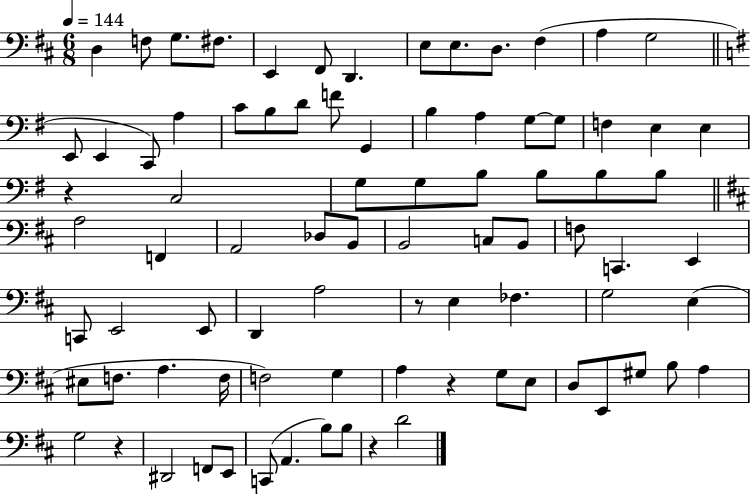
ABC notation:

X:1
T:
M:6/8
L:1/8
Q:1/4=144
K:D clef=bass
D,2 =F, G,3/2 ^F,3/2 | E,,2 F,, D,,3 | E, E,3/2 D,3/2 (F,2 | A,2 G,4 ||
K:Em clef=bass
E,, E,,2 C,,) A,2 | C B, D =F G,,2 | B,2 A,2 G,- G, | =F,2 E,2 E,2 |
z2 C,4 | G, G, B, B, B, B, ||
K:D clef=bass
A,4 =F,,2 | A,,4 _D, B,, | B,,4 =C, B,, | =F, =C,,3 E,,2 |
=C,, E,,4 E,, | D,,2 A,4 | z E,2 _F,3 | G,4 (E,2 |
^E, =F,3/2 A,3 =F,/2 | =F,4) G,2 | A,2 z2 G, E, | D, E,, ^G, B, A,2 |
G,4 z2 | ^D,,4 =F,, E,, | (=C,, A,,3 B,) B, | z2 D4 |]